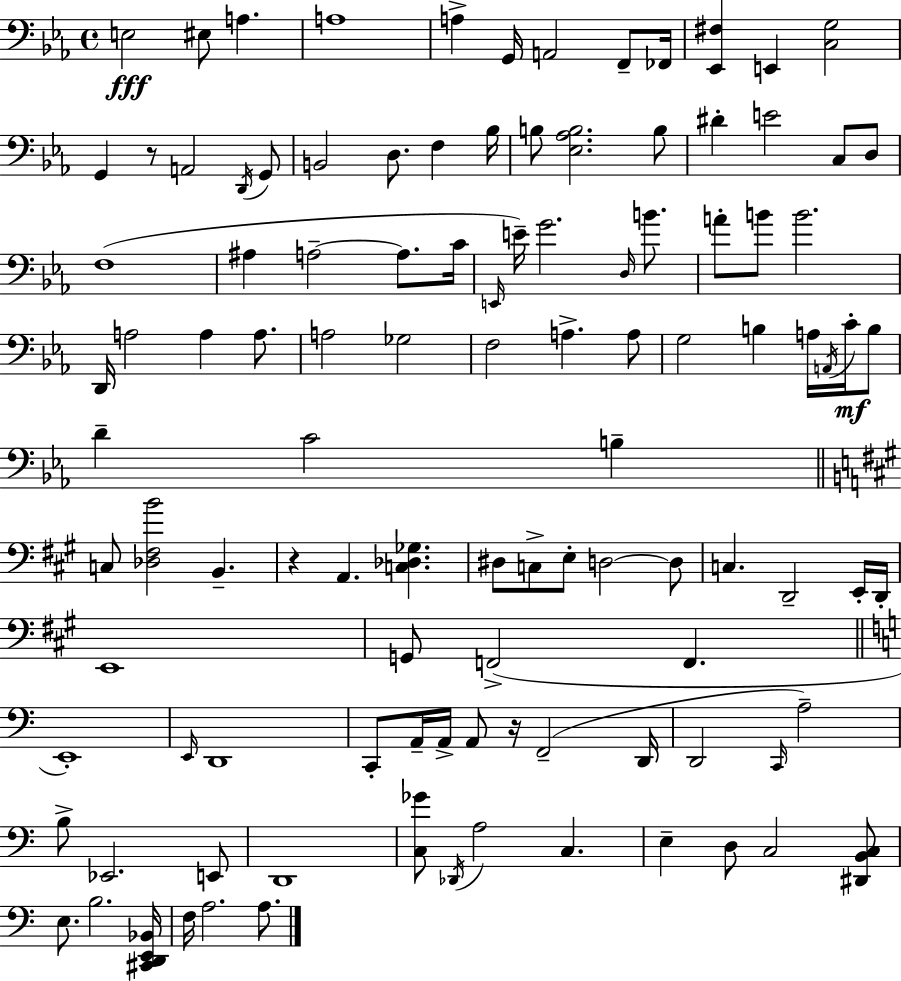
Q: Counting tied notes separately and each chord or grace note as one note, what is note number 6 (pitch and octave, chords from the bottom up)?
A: G2